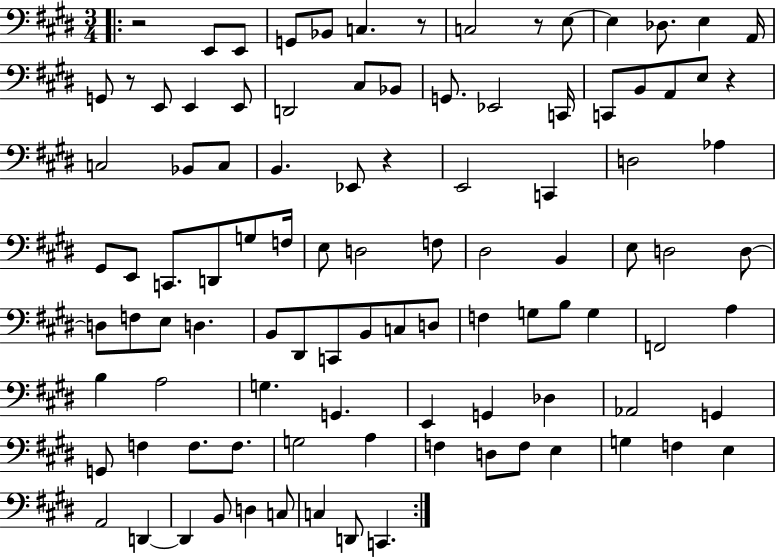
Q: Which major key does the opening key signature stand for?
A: E major